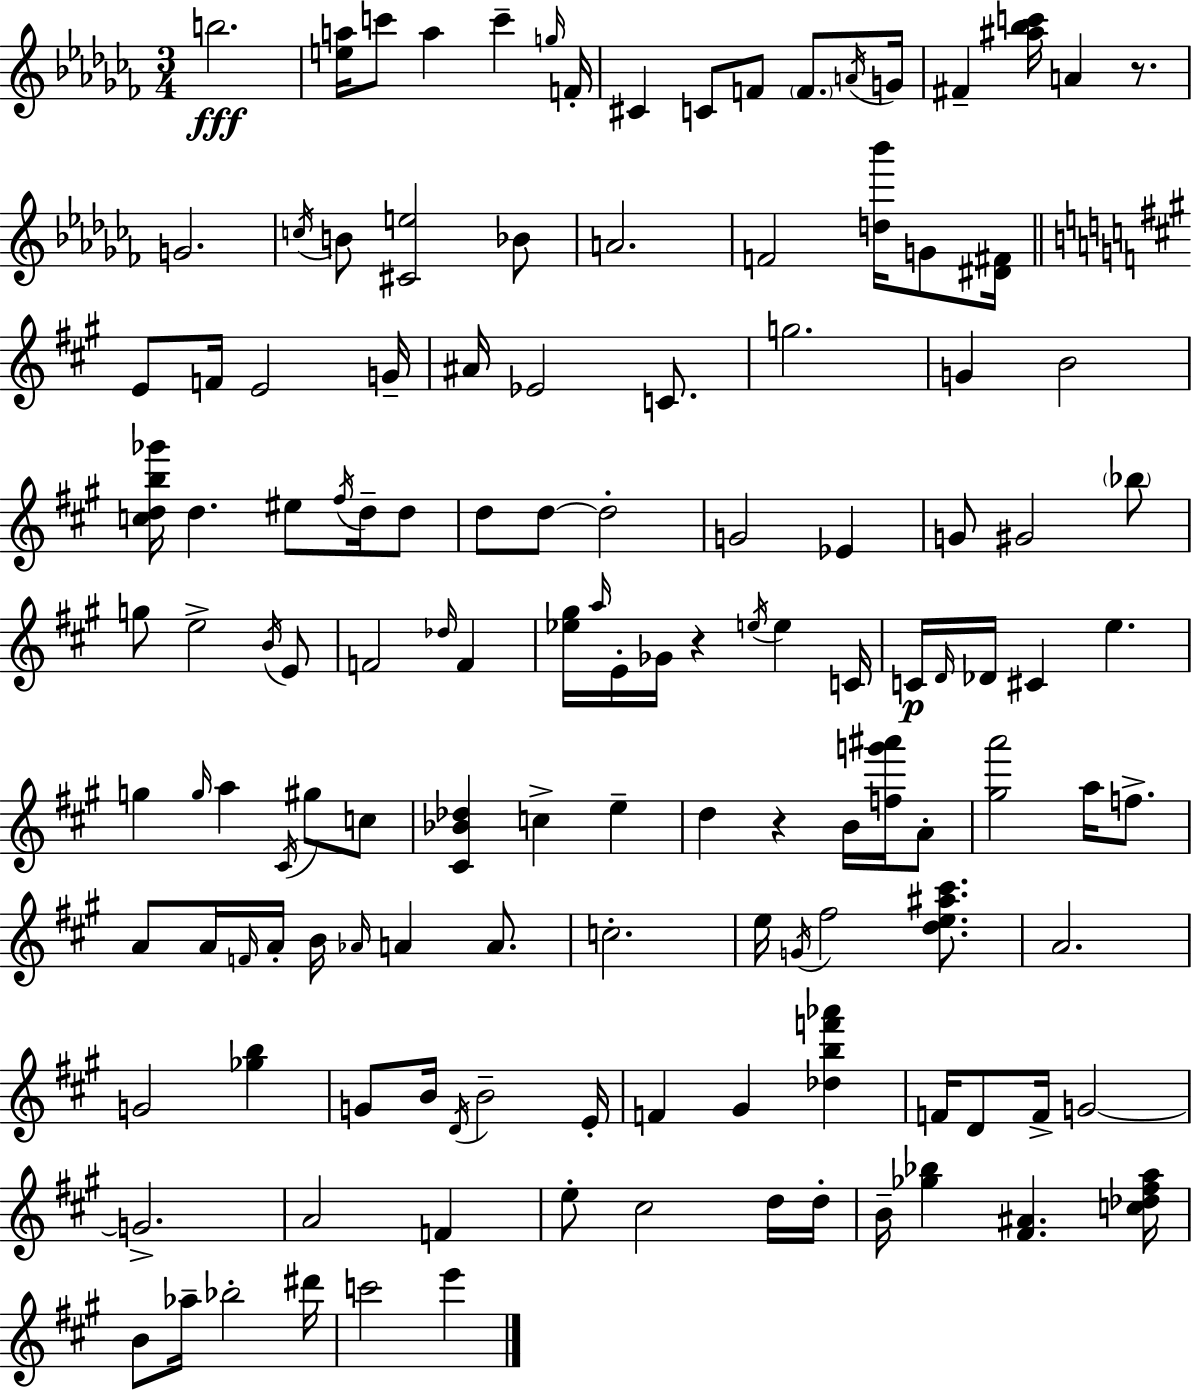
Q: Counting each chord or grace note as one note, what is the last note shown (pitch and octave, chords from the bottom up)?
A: E6